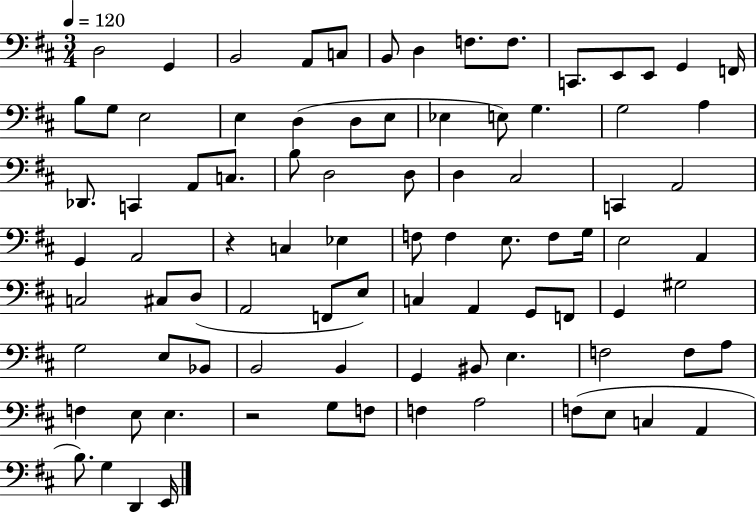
D3/h G2/q B2/h A2/e C3/e B2/e D3/q F3/e. F3/e. C2/e. E2/e E2/e G2/q F2/s B3/e G3/e E3/h E3/q D3/q D3/e E3/e Eb3/q E3/e G3/q. G3/h A3/q Db2/e. C2/q A2/e C3/e. B3/e D3/h D3/e D3/q C#3/h C2/q A2/h G2/q A2/h R/q C3/q Eb3/q F3/e F3/q E3/e. F3/e G3/s E3/h A2/q C3/h C#3/e D3/e A2/h F2/e E3/e C3/q A2/q G2/e F2/e G2/q G#3/h G3/h E3/e Bb2/e B2/h B2/q G2/q B#2/e E3/q. F3/h F3/e A3/e F3/q E3/e E3/q. R/h G3/e F3/e F3/q A3/h F3/e E3/e C3/q A2/q B3/e. G3/q D2/q E2/s